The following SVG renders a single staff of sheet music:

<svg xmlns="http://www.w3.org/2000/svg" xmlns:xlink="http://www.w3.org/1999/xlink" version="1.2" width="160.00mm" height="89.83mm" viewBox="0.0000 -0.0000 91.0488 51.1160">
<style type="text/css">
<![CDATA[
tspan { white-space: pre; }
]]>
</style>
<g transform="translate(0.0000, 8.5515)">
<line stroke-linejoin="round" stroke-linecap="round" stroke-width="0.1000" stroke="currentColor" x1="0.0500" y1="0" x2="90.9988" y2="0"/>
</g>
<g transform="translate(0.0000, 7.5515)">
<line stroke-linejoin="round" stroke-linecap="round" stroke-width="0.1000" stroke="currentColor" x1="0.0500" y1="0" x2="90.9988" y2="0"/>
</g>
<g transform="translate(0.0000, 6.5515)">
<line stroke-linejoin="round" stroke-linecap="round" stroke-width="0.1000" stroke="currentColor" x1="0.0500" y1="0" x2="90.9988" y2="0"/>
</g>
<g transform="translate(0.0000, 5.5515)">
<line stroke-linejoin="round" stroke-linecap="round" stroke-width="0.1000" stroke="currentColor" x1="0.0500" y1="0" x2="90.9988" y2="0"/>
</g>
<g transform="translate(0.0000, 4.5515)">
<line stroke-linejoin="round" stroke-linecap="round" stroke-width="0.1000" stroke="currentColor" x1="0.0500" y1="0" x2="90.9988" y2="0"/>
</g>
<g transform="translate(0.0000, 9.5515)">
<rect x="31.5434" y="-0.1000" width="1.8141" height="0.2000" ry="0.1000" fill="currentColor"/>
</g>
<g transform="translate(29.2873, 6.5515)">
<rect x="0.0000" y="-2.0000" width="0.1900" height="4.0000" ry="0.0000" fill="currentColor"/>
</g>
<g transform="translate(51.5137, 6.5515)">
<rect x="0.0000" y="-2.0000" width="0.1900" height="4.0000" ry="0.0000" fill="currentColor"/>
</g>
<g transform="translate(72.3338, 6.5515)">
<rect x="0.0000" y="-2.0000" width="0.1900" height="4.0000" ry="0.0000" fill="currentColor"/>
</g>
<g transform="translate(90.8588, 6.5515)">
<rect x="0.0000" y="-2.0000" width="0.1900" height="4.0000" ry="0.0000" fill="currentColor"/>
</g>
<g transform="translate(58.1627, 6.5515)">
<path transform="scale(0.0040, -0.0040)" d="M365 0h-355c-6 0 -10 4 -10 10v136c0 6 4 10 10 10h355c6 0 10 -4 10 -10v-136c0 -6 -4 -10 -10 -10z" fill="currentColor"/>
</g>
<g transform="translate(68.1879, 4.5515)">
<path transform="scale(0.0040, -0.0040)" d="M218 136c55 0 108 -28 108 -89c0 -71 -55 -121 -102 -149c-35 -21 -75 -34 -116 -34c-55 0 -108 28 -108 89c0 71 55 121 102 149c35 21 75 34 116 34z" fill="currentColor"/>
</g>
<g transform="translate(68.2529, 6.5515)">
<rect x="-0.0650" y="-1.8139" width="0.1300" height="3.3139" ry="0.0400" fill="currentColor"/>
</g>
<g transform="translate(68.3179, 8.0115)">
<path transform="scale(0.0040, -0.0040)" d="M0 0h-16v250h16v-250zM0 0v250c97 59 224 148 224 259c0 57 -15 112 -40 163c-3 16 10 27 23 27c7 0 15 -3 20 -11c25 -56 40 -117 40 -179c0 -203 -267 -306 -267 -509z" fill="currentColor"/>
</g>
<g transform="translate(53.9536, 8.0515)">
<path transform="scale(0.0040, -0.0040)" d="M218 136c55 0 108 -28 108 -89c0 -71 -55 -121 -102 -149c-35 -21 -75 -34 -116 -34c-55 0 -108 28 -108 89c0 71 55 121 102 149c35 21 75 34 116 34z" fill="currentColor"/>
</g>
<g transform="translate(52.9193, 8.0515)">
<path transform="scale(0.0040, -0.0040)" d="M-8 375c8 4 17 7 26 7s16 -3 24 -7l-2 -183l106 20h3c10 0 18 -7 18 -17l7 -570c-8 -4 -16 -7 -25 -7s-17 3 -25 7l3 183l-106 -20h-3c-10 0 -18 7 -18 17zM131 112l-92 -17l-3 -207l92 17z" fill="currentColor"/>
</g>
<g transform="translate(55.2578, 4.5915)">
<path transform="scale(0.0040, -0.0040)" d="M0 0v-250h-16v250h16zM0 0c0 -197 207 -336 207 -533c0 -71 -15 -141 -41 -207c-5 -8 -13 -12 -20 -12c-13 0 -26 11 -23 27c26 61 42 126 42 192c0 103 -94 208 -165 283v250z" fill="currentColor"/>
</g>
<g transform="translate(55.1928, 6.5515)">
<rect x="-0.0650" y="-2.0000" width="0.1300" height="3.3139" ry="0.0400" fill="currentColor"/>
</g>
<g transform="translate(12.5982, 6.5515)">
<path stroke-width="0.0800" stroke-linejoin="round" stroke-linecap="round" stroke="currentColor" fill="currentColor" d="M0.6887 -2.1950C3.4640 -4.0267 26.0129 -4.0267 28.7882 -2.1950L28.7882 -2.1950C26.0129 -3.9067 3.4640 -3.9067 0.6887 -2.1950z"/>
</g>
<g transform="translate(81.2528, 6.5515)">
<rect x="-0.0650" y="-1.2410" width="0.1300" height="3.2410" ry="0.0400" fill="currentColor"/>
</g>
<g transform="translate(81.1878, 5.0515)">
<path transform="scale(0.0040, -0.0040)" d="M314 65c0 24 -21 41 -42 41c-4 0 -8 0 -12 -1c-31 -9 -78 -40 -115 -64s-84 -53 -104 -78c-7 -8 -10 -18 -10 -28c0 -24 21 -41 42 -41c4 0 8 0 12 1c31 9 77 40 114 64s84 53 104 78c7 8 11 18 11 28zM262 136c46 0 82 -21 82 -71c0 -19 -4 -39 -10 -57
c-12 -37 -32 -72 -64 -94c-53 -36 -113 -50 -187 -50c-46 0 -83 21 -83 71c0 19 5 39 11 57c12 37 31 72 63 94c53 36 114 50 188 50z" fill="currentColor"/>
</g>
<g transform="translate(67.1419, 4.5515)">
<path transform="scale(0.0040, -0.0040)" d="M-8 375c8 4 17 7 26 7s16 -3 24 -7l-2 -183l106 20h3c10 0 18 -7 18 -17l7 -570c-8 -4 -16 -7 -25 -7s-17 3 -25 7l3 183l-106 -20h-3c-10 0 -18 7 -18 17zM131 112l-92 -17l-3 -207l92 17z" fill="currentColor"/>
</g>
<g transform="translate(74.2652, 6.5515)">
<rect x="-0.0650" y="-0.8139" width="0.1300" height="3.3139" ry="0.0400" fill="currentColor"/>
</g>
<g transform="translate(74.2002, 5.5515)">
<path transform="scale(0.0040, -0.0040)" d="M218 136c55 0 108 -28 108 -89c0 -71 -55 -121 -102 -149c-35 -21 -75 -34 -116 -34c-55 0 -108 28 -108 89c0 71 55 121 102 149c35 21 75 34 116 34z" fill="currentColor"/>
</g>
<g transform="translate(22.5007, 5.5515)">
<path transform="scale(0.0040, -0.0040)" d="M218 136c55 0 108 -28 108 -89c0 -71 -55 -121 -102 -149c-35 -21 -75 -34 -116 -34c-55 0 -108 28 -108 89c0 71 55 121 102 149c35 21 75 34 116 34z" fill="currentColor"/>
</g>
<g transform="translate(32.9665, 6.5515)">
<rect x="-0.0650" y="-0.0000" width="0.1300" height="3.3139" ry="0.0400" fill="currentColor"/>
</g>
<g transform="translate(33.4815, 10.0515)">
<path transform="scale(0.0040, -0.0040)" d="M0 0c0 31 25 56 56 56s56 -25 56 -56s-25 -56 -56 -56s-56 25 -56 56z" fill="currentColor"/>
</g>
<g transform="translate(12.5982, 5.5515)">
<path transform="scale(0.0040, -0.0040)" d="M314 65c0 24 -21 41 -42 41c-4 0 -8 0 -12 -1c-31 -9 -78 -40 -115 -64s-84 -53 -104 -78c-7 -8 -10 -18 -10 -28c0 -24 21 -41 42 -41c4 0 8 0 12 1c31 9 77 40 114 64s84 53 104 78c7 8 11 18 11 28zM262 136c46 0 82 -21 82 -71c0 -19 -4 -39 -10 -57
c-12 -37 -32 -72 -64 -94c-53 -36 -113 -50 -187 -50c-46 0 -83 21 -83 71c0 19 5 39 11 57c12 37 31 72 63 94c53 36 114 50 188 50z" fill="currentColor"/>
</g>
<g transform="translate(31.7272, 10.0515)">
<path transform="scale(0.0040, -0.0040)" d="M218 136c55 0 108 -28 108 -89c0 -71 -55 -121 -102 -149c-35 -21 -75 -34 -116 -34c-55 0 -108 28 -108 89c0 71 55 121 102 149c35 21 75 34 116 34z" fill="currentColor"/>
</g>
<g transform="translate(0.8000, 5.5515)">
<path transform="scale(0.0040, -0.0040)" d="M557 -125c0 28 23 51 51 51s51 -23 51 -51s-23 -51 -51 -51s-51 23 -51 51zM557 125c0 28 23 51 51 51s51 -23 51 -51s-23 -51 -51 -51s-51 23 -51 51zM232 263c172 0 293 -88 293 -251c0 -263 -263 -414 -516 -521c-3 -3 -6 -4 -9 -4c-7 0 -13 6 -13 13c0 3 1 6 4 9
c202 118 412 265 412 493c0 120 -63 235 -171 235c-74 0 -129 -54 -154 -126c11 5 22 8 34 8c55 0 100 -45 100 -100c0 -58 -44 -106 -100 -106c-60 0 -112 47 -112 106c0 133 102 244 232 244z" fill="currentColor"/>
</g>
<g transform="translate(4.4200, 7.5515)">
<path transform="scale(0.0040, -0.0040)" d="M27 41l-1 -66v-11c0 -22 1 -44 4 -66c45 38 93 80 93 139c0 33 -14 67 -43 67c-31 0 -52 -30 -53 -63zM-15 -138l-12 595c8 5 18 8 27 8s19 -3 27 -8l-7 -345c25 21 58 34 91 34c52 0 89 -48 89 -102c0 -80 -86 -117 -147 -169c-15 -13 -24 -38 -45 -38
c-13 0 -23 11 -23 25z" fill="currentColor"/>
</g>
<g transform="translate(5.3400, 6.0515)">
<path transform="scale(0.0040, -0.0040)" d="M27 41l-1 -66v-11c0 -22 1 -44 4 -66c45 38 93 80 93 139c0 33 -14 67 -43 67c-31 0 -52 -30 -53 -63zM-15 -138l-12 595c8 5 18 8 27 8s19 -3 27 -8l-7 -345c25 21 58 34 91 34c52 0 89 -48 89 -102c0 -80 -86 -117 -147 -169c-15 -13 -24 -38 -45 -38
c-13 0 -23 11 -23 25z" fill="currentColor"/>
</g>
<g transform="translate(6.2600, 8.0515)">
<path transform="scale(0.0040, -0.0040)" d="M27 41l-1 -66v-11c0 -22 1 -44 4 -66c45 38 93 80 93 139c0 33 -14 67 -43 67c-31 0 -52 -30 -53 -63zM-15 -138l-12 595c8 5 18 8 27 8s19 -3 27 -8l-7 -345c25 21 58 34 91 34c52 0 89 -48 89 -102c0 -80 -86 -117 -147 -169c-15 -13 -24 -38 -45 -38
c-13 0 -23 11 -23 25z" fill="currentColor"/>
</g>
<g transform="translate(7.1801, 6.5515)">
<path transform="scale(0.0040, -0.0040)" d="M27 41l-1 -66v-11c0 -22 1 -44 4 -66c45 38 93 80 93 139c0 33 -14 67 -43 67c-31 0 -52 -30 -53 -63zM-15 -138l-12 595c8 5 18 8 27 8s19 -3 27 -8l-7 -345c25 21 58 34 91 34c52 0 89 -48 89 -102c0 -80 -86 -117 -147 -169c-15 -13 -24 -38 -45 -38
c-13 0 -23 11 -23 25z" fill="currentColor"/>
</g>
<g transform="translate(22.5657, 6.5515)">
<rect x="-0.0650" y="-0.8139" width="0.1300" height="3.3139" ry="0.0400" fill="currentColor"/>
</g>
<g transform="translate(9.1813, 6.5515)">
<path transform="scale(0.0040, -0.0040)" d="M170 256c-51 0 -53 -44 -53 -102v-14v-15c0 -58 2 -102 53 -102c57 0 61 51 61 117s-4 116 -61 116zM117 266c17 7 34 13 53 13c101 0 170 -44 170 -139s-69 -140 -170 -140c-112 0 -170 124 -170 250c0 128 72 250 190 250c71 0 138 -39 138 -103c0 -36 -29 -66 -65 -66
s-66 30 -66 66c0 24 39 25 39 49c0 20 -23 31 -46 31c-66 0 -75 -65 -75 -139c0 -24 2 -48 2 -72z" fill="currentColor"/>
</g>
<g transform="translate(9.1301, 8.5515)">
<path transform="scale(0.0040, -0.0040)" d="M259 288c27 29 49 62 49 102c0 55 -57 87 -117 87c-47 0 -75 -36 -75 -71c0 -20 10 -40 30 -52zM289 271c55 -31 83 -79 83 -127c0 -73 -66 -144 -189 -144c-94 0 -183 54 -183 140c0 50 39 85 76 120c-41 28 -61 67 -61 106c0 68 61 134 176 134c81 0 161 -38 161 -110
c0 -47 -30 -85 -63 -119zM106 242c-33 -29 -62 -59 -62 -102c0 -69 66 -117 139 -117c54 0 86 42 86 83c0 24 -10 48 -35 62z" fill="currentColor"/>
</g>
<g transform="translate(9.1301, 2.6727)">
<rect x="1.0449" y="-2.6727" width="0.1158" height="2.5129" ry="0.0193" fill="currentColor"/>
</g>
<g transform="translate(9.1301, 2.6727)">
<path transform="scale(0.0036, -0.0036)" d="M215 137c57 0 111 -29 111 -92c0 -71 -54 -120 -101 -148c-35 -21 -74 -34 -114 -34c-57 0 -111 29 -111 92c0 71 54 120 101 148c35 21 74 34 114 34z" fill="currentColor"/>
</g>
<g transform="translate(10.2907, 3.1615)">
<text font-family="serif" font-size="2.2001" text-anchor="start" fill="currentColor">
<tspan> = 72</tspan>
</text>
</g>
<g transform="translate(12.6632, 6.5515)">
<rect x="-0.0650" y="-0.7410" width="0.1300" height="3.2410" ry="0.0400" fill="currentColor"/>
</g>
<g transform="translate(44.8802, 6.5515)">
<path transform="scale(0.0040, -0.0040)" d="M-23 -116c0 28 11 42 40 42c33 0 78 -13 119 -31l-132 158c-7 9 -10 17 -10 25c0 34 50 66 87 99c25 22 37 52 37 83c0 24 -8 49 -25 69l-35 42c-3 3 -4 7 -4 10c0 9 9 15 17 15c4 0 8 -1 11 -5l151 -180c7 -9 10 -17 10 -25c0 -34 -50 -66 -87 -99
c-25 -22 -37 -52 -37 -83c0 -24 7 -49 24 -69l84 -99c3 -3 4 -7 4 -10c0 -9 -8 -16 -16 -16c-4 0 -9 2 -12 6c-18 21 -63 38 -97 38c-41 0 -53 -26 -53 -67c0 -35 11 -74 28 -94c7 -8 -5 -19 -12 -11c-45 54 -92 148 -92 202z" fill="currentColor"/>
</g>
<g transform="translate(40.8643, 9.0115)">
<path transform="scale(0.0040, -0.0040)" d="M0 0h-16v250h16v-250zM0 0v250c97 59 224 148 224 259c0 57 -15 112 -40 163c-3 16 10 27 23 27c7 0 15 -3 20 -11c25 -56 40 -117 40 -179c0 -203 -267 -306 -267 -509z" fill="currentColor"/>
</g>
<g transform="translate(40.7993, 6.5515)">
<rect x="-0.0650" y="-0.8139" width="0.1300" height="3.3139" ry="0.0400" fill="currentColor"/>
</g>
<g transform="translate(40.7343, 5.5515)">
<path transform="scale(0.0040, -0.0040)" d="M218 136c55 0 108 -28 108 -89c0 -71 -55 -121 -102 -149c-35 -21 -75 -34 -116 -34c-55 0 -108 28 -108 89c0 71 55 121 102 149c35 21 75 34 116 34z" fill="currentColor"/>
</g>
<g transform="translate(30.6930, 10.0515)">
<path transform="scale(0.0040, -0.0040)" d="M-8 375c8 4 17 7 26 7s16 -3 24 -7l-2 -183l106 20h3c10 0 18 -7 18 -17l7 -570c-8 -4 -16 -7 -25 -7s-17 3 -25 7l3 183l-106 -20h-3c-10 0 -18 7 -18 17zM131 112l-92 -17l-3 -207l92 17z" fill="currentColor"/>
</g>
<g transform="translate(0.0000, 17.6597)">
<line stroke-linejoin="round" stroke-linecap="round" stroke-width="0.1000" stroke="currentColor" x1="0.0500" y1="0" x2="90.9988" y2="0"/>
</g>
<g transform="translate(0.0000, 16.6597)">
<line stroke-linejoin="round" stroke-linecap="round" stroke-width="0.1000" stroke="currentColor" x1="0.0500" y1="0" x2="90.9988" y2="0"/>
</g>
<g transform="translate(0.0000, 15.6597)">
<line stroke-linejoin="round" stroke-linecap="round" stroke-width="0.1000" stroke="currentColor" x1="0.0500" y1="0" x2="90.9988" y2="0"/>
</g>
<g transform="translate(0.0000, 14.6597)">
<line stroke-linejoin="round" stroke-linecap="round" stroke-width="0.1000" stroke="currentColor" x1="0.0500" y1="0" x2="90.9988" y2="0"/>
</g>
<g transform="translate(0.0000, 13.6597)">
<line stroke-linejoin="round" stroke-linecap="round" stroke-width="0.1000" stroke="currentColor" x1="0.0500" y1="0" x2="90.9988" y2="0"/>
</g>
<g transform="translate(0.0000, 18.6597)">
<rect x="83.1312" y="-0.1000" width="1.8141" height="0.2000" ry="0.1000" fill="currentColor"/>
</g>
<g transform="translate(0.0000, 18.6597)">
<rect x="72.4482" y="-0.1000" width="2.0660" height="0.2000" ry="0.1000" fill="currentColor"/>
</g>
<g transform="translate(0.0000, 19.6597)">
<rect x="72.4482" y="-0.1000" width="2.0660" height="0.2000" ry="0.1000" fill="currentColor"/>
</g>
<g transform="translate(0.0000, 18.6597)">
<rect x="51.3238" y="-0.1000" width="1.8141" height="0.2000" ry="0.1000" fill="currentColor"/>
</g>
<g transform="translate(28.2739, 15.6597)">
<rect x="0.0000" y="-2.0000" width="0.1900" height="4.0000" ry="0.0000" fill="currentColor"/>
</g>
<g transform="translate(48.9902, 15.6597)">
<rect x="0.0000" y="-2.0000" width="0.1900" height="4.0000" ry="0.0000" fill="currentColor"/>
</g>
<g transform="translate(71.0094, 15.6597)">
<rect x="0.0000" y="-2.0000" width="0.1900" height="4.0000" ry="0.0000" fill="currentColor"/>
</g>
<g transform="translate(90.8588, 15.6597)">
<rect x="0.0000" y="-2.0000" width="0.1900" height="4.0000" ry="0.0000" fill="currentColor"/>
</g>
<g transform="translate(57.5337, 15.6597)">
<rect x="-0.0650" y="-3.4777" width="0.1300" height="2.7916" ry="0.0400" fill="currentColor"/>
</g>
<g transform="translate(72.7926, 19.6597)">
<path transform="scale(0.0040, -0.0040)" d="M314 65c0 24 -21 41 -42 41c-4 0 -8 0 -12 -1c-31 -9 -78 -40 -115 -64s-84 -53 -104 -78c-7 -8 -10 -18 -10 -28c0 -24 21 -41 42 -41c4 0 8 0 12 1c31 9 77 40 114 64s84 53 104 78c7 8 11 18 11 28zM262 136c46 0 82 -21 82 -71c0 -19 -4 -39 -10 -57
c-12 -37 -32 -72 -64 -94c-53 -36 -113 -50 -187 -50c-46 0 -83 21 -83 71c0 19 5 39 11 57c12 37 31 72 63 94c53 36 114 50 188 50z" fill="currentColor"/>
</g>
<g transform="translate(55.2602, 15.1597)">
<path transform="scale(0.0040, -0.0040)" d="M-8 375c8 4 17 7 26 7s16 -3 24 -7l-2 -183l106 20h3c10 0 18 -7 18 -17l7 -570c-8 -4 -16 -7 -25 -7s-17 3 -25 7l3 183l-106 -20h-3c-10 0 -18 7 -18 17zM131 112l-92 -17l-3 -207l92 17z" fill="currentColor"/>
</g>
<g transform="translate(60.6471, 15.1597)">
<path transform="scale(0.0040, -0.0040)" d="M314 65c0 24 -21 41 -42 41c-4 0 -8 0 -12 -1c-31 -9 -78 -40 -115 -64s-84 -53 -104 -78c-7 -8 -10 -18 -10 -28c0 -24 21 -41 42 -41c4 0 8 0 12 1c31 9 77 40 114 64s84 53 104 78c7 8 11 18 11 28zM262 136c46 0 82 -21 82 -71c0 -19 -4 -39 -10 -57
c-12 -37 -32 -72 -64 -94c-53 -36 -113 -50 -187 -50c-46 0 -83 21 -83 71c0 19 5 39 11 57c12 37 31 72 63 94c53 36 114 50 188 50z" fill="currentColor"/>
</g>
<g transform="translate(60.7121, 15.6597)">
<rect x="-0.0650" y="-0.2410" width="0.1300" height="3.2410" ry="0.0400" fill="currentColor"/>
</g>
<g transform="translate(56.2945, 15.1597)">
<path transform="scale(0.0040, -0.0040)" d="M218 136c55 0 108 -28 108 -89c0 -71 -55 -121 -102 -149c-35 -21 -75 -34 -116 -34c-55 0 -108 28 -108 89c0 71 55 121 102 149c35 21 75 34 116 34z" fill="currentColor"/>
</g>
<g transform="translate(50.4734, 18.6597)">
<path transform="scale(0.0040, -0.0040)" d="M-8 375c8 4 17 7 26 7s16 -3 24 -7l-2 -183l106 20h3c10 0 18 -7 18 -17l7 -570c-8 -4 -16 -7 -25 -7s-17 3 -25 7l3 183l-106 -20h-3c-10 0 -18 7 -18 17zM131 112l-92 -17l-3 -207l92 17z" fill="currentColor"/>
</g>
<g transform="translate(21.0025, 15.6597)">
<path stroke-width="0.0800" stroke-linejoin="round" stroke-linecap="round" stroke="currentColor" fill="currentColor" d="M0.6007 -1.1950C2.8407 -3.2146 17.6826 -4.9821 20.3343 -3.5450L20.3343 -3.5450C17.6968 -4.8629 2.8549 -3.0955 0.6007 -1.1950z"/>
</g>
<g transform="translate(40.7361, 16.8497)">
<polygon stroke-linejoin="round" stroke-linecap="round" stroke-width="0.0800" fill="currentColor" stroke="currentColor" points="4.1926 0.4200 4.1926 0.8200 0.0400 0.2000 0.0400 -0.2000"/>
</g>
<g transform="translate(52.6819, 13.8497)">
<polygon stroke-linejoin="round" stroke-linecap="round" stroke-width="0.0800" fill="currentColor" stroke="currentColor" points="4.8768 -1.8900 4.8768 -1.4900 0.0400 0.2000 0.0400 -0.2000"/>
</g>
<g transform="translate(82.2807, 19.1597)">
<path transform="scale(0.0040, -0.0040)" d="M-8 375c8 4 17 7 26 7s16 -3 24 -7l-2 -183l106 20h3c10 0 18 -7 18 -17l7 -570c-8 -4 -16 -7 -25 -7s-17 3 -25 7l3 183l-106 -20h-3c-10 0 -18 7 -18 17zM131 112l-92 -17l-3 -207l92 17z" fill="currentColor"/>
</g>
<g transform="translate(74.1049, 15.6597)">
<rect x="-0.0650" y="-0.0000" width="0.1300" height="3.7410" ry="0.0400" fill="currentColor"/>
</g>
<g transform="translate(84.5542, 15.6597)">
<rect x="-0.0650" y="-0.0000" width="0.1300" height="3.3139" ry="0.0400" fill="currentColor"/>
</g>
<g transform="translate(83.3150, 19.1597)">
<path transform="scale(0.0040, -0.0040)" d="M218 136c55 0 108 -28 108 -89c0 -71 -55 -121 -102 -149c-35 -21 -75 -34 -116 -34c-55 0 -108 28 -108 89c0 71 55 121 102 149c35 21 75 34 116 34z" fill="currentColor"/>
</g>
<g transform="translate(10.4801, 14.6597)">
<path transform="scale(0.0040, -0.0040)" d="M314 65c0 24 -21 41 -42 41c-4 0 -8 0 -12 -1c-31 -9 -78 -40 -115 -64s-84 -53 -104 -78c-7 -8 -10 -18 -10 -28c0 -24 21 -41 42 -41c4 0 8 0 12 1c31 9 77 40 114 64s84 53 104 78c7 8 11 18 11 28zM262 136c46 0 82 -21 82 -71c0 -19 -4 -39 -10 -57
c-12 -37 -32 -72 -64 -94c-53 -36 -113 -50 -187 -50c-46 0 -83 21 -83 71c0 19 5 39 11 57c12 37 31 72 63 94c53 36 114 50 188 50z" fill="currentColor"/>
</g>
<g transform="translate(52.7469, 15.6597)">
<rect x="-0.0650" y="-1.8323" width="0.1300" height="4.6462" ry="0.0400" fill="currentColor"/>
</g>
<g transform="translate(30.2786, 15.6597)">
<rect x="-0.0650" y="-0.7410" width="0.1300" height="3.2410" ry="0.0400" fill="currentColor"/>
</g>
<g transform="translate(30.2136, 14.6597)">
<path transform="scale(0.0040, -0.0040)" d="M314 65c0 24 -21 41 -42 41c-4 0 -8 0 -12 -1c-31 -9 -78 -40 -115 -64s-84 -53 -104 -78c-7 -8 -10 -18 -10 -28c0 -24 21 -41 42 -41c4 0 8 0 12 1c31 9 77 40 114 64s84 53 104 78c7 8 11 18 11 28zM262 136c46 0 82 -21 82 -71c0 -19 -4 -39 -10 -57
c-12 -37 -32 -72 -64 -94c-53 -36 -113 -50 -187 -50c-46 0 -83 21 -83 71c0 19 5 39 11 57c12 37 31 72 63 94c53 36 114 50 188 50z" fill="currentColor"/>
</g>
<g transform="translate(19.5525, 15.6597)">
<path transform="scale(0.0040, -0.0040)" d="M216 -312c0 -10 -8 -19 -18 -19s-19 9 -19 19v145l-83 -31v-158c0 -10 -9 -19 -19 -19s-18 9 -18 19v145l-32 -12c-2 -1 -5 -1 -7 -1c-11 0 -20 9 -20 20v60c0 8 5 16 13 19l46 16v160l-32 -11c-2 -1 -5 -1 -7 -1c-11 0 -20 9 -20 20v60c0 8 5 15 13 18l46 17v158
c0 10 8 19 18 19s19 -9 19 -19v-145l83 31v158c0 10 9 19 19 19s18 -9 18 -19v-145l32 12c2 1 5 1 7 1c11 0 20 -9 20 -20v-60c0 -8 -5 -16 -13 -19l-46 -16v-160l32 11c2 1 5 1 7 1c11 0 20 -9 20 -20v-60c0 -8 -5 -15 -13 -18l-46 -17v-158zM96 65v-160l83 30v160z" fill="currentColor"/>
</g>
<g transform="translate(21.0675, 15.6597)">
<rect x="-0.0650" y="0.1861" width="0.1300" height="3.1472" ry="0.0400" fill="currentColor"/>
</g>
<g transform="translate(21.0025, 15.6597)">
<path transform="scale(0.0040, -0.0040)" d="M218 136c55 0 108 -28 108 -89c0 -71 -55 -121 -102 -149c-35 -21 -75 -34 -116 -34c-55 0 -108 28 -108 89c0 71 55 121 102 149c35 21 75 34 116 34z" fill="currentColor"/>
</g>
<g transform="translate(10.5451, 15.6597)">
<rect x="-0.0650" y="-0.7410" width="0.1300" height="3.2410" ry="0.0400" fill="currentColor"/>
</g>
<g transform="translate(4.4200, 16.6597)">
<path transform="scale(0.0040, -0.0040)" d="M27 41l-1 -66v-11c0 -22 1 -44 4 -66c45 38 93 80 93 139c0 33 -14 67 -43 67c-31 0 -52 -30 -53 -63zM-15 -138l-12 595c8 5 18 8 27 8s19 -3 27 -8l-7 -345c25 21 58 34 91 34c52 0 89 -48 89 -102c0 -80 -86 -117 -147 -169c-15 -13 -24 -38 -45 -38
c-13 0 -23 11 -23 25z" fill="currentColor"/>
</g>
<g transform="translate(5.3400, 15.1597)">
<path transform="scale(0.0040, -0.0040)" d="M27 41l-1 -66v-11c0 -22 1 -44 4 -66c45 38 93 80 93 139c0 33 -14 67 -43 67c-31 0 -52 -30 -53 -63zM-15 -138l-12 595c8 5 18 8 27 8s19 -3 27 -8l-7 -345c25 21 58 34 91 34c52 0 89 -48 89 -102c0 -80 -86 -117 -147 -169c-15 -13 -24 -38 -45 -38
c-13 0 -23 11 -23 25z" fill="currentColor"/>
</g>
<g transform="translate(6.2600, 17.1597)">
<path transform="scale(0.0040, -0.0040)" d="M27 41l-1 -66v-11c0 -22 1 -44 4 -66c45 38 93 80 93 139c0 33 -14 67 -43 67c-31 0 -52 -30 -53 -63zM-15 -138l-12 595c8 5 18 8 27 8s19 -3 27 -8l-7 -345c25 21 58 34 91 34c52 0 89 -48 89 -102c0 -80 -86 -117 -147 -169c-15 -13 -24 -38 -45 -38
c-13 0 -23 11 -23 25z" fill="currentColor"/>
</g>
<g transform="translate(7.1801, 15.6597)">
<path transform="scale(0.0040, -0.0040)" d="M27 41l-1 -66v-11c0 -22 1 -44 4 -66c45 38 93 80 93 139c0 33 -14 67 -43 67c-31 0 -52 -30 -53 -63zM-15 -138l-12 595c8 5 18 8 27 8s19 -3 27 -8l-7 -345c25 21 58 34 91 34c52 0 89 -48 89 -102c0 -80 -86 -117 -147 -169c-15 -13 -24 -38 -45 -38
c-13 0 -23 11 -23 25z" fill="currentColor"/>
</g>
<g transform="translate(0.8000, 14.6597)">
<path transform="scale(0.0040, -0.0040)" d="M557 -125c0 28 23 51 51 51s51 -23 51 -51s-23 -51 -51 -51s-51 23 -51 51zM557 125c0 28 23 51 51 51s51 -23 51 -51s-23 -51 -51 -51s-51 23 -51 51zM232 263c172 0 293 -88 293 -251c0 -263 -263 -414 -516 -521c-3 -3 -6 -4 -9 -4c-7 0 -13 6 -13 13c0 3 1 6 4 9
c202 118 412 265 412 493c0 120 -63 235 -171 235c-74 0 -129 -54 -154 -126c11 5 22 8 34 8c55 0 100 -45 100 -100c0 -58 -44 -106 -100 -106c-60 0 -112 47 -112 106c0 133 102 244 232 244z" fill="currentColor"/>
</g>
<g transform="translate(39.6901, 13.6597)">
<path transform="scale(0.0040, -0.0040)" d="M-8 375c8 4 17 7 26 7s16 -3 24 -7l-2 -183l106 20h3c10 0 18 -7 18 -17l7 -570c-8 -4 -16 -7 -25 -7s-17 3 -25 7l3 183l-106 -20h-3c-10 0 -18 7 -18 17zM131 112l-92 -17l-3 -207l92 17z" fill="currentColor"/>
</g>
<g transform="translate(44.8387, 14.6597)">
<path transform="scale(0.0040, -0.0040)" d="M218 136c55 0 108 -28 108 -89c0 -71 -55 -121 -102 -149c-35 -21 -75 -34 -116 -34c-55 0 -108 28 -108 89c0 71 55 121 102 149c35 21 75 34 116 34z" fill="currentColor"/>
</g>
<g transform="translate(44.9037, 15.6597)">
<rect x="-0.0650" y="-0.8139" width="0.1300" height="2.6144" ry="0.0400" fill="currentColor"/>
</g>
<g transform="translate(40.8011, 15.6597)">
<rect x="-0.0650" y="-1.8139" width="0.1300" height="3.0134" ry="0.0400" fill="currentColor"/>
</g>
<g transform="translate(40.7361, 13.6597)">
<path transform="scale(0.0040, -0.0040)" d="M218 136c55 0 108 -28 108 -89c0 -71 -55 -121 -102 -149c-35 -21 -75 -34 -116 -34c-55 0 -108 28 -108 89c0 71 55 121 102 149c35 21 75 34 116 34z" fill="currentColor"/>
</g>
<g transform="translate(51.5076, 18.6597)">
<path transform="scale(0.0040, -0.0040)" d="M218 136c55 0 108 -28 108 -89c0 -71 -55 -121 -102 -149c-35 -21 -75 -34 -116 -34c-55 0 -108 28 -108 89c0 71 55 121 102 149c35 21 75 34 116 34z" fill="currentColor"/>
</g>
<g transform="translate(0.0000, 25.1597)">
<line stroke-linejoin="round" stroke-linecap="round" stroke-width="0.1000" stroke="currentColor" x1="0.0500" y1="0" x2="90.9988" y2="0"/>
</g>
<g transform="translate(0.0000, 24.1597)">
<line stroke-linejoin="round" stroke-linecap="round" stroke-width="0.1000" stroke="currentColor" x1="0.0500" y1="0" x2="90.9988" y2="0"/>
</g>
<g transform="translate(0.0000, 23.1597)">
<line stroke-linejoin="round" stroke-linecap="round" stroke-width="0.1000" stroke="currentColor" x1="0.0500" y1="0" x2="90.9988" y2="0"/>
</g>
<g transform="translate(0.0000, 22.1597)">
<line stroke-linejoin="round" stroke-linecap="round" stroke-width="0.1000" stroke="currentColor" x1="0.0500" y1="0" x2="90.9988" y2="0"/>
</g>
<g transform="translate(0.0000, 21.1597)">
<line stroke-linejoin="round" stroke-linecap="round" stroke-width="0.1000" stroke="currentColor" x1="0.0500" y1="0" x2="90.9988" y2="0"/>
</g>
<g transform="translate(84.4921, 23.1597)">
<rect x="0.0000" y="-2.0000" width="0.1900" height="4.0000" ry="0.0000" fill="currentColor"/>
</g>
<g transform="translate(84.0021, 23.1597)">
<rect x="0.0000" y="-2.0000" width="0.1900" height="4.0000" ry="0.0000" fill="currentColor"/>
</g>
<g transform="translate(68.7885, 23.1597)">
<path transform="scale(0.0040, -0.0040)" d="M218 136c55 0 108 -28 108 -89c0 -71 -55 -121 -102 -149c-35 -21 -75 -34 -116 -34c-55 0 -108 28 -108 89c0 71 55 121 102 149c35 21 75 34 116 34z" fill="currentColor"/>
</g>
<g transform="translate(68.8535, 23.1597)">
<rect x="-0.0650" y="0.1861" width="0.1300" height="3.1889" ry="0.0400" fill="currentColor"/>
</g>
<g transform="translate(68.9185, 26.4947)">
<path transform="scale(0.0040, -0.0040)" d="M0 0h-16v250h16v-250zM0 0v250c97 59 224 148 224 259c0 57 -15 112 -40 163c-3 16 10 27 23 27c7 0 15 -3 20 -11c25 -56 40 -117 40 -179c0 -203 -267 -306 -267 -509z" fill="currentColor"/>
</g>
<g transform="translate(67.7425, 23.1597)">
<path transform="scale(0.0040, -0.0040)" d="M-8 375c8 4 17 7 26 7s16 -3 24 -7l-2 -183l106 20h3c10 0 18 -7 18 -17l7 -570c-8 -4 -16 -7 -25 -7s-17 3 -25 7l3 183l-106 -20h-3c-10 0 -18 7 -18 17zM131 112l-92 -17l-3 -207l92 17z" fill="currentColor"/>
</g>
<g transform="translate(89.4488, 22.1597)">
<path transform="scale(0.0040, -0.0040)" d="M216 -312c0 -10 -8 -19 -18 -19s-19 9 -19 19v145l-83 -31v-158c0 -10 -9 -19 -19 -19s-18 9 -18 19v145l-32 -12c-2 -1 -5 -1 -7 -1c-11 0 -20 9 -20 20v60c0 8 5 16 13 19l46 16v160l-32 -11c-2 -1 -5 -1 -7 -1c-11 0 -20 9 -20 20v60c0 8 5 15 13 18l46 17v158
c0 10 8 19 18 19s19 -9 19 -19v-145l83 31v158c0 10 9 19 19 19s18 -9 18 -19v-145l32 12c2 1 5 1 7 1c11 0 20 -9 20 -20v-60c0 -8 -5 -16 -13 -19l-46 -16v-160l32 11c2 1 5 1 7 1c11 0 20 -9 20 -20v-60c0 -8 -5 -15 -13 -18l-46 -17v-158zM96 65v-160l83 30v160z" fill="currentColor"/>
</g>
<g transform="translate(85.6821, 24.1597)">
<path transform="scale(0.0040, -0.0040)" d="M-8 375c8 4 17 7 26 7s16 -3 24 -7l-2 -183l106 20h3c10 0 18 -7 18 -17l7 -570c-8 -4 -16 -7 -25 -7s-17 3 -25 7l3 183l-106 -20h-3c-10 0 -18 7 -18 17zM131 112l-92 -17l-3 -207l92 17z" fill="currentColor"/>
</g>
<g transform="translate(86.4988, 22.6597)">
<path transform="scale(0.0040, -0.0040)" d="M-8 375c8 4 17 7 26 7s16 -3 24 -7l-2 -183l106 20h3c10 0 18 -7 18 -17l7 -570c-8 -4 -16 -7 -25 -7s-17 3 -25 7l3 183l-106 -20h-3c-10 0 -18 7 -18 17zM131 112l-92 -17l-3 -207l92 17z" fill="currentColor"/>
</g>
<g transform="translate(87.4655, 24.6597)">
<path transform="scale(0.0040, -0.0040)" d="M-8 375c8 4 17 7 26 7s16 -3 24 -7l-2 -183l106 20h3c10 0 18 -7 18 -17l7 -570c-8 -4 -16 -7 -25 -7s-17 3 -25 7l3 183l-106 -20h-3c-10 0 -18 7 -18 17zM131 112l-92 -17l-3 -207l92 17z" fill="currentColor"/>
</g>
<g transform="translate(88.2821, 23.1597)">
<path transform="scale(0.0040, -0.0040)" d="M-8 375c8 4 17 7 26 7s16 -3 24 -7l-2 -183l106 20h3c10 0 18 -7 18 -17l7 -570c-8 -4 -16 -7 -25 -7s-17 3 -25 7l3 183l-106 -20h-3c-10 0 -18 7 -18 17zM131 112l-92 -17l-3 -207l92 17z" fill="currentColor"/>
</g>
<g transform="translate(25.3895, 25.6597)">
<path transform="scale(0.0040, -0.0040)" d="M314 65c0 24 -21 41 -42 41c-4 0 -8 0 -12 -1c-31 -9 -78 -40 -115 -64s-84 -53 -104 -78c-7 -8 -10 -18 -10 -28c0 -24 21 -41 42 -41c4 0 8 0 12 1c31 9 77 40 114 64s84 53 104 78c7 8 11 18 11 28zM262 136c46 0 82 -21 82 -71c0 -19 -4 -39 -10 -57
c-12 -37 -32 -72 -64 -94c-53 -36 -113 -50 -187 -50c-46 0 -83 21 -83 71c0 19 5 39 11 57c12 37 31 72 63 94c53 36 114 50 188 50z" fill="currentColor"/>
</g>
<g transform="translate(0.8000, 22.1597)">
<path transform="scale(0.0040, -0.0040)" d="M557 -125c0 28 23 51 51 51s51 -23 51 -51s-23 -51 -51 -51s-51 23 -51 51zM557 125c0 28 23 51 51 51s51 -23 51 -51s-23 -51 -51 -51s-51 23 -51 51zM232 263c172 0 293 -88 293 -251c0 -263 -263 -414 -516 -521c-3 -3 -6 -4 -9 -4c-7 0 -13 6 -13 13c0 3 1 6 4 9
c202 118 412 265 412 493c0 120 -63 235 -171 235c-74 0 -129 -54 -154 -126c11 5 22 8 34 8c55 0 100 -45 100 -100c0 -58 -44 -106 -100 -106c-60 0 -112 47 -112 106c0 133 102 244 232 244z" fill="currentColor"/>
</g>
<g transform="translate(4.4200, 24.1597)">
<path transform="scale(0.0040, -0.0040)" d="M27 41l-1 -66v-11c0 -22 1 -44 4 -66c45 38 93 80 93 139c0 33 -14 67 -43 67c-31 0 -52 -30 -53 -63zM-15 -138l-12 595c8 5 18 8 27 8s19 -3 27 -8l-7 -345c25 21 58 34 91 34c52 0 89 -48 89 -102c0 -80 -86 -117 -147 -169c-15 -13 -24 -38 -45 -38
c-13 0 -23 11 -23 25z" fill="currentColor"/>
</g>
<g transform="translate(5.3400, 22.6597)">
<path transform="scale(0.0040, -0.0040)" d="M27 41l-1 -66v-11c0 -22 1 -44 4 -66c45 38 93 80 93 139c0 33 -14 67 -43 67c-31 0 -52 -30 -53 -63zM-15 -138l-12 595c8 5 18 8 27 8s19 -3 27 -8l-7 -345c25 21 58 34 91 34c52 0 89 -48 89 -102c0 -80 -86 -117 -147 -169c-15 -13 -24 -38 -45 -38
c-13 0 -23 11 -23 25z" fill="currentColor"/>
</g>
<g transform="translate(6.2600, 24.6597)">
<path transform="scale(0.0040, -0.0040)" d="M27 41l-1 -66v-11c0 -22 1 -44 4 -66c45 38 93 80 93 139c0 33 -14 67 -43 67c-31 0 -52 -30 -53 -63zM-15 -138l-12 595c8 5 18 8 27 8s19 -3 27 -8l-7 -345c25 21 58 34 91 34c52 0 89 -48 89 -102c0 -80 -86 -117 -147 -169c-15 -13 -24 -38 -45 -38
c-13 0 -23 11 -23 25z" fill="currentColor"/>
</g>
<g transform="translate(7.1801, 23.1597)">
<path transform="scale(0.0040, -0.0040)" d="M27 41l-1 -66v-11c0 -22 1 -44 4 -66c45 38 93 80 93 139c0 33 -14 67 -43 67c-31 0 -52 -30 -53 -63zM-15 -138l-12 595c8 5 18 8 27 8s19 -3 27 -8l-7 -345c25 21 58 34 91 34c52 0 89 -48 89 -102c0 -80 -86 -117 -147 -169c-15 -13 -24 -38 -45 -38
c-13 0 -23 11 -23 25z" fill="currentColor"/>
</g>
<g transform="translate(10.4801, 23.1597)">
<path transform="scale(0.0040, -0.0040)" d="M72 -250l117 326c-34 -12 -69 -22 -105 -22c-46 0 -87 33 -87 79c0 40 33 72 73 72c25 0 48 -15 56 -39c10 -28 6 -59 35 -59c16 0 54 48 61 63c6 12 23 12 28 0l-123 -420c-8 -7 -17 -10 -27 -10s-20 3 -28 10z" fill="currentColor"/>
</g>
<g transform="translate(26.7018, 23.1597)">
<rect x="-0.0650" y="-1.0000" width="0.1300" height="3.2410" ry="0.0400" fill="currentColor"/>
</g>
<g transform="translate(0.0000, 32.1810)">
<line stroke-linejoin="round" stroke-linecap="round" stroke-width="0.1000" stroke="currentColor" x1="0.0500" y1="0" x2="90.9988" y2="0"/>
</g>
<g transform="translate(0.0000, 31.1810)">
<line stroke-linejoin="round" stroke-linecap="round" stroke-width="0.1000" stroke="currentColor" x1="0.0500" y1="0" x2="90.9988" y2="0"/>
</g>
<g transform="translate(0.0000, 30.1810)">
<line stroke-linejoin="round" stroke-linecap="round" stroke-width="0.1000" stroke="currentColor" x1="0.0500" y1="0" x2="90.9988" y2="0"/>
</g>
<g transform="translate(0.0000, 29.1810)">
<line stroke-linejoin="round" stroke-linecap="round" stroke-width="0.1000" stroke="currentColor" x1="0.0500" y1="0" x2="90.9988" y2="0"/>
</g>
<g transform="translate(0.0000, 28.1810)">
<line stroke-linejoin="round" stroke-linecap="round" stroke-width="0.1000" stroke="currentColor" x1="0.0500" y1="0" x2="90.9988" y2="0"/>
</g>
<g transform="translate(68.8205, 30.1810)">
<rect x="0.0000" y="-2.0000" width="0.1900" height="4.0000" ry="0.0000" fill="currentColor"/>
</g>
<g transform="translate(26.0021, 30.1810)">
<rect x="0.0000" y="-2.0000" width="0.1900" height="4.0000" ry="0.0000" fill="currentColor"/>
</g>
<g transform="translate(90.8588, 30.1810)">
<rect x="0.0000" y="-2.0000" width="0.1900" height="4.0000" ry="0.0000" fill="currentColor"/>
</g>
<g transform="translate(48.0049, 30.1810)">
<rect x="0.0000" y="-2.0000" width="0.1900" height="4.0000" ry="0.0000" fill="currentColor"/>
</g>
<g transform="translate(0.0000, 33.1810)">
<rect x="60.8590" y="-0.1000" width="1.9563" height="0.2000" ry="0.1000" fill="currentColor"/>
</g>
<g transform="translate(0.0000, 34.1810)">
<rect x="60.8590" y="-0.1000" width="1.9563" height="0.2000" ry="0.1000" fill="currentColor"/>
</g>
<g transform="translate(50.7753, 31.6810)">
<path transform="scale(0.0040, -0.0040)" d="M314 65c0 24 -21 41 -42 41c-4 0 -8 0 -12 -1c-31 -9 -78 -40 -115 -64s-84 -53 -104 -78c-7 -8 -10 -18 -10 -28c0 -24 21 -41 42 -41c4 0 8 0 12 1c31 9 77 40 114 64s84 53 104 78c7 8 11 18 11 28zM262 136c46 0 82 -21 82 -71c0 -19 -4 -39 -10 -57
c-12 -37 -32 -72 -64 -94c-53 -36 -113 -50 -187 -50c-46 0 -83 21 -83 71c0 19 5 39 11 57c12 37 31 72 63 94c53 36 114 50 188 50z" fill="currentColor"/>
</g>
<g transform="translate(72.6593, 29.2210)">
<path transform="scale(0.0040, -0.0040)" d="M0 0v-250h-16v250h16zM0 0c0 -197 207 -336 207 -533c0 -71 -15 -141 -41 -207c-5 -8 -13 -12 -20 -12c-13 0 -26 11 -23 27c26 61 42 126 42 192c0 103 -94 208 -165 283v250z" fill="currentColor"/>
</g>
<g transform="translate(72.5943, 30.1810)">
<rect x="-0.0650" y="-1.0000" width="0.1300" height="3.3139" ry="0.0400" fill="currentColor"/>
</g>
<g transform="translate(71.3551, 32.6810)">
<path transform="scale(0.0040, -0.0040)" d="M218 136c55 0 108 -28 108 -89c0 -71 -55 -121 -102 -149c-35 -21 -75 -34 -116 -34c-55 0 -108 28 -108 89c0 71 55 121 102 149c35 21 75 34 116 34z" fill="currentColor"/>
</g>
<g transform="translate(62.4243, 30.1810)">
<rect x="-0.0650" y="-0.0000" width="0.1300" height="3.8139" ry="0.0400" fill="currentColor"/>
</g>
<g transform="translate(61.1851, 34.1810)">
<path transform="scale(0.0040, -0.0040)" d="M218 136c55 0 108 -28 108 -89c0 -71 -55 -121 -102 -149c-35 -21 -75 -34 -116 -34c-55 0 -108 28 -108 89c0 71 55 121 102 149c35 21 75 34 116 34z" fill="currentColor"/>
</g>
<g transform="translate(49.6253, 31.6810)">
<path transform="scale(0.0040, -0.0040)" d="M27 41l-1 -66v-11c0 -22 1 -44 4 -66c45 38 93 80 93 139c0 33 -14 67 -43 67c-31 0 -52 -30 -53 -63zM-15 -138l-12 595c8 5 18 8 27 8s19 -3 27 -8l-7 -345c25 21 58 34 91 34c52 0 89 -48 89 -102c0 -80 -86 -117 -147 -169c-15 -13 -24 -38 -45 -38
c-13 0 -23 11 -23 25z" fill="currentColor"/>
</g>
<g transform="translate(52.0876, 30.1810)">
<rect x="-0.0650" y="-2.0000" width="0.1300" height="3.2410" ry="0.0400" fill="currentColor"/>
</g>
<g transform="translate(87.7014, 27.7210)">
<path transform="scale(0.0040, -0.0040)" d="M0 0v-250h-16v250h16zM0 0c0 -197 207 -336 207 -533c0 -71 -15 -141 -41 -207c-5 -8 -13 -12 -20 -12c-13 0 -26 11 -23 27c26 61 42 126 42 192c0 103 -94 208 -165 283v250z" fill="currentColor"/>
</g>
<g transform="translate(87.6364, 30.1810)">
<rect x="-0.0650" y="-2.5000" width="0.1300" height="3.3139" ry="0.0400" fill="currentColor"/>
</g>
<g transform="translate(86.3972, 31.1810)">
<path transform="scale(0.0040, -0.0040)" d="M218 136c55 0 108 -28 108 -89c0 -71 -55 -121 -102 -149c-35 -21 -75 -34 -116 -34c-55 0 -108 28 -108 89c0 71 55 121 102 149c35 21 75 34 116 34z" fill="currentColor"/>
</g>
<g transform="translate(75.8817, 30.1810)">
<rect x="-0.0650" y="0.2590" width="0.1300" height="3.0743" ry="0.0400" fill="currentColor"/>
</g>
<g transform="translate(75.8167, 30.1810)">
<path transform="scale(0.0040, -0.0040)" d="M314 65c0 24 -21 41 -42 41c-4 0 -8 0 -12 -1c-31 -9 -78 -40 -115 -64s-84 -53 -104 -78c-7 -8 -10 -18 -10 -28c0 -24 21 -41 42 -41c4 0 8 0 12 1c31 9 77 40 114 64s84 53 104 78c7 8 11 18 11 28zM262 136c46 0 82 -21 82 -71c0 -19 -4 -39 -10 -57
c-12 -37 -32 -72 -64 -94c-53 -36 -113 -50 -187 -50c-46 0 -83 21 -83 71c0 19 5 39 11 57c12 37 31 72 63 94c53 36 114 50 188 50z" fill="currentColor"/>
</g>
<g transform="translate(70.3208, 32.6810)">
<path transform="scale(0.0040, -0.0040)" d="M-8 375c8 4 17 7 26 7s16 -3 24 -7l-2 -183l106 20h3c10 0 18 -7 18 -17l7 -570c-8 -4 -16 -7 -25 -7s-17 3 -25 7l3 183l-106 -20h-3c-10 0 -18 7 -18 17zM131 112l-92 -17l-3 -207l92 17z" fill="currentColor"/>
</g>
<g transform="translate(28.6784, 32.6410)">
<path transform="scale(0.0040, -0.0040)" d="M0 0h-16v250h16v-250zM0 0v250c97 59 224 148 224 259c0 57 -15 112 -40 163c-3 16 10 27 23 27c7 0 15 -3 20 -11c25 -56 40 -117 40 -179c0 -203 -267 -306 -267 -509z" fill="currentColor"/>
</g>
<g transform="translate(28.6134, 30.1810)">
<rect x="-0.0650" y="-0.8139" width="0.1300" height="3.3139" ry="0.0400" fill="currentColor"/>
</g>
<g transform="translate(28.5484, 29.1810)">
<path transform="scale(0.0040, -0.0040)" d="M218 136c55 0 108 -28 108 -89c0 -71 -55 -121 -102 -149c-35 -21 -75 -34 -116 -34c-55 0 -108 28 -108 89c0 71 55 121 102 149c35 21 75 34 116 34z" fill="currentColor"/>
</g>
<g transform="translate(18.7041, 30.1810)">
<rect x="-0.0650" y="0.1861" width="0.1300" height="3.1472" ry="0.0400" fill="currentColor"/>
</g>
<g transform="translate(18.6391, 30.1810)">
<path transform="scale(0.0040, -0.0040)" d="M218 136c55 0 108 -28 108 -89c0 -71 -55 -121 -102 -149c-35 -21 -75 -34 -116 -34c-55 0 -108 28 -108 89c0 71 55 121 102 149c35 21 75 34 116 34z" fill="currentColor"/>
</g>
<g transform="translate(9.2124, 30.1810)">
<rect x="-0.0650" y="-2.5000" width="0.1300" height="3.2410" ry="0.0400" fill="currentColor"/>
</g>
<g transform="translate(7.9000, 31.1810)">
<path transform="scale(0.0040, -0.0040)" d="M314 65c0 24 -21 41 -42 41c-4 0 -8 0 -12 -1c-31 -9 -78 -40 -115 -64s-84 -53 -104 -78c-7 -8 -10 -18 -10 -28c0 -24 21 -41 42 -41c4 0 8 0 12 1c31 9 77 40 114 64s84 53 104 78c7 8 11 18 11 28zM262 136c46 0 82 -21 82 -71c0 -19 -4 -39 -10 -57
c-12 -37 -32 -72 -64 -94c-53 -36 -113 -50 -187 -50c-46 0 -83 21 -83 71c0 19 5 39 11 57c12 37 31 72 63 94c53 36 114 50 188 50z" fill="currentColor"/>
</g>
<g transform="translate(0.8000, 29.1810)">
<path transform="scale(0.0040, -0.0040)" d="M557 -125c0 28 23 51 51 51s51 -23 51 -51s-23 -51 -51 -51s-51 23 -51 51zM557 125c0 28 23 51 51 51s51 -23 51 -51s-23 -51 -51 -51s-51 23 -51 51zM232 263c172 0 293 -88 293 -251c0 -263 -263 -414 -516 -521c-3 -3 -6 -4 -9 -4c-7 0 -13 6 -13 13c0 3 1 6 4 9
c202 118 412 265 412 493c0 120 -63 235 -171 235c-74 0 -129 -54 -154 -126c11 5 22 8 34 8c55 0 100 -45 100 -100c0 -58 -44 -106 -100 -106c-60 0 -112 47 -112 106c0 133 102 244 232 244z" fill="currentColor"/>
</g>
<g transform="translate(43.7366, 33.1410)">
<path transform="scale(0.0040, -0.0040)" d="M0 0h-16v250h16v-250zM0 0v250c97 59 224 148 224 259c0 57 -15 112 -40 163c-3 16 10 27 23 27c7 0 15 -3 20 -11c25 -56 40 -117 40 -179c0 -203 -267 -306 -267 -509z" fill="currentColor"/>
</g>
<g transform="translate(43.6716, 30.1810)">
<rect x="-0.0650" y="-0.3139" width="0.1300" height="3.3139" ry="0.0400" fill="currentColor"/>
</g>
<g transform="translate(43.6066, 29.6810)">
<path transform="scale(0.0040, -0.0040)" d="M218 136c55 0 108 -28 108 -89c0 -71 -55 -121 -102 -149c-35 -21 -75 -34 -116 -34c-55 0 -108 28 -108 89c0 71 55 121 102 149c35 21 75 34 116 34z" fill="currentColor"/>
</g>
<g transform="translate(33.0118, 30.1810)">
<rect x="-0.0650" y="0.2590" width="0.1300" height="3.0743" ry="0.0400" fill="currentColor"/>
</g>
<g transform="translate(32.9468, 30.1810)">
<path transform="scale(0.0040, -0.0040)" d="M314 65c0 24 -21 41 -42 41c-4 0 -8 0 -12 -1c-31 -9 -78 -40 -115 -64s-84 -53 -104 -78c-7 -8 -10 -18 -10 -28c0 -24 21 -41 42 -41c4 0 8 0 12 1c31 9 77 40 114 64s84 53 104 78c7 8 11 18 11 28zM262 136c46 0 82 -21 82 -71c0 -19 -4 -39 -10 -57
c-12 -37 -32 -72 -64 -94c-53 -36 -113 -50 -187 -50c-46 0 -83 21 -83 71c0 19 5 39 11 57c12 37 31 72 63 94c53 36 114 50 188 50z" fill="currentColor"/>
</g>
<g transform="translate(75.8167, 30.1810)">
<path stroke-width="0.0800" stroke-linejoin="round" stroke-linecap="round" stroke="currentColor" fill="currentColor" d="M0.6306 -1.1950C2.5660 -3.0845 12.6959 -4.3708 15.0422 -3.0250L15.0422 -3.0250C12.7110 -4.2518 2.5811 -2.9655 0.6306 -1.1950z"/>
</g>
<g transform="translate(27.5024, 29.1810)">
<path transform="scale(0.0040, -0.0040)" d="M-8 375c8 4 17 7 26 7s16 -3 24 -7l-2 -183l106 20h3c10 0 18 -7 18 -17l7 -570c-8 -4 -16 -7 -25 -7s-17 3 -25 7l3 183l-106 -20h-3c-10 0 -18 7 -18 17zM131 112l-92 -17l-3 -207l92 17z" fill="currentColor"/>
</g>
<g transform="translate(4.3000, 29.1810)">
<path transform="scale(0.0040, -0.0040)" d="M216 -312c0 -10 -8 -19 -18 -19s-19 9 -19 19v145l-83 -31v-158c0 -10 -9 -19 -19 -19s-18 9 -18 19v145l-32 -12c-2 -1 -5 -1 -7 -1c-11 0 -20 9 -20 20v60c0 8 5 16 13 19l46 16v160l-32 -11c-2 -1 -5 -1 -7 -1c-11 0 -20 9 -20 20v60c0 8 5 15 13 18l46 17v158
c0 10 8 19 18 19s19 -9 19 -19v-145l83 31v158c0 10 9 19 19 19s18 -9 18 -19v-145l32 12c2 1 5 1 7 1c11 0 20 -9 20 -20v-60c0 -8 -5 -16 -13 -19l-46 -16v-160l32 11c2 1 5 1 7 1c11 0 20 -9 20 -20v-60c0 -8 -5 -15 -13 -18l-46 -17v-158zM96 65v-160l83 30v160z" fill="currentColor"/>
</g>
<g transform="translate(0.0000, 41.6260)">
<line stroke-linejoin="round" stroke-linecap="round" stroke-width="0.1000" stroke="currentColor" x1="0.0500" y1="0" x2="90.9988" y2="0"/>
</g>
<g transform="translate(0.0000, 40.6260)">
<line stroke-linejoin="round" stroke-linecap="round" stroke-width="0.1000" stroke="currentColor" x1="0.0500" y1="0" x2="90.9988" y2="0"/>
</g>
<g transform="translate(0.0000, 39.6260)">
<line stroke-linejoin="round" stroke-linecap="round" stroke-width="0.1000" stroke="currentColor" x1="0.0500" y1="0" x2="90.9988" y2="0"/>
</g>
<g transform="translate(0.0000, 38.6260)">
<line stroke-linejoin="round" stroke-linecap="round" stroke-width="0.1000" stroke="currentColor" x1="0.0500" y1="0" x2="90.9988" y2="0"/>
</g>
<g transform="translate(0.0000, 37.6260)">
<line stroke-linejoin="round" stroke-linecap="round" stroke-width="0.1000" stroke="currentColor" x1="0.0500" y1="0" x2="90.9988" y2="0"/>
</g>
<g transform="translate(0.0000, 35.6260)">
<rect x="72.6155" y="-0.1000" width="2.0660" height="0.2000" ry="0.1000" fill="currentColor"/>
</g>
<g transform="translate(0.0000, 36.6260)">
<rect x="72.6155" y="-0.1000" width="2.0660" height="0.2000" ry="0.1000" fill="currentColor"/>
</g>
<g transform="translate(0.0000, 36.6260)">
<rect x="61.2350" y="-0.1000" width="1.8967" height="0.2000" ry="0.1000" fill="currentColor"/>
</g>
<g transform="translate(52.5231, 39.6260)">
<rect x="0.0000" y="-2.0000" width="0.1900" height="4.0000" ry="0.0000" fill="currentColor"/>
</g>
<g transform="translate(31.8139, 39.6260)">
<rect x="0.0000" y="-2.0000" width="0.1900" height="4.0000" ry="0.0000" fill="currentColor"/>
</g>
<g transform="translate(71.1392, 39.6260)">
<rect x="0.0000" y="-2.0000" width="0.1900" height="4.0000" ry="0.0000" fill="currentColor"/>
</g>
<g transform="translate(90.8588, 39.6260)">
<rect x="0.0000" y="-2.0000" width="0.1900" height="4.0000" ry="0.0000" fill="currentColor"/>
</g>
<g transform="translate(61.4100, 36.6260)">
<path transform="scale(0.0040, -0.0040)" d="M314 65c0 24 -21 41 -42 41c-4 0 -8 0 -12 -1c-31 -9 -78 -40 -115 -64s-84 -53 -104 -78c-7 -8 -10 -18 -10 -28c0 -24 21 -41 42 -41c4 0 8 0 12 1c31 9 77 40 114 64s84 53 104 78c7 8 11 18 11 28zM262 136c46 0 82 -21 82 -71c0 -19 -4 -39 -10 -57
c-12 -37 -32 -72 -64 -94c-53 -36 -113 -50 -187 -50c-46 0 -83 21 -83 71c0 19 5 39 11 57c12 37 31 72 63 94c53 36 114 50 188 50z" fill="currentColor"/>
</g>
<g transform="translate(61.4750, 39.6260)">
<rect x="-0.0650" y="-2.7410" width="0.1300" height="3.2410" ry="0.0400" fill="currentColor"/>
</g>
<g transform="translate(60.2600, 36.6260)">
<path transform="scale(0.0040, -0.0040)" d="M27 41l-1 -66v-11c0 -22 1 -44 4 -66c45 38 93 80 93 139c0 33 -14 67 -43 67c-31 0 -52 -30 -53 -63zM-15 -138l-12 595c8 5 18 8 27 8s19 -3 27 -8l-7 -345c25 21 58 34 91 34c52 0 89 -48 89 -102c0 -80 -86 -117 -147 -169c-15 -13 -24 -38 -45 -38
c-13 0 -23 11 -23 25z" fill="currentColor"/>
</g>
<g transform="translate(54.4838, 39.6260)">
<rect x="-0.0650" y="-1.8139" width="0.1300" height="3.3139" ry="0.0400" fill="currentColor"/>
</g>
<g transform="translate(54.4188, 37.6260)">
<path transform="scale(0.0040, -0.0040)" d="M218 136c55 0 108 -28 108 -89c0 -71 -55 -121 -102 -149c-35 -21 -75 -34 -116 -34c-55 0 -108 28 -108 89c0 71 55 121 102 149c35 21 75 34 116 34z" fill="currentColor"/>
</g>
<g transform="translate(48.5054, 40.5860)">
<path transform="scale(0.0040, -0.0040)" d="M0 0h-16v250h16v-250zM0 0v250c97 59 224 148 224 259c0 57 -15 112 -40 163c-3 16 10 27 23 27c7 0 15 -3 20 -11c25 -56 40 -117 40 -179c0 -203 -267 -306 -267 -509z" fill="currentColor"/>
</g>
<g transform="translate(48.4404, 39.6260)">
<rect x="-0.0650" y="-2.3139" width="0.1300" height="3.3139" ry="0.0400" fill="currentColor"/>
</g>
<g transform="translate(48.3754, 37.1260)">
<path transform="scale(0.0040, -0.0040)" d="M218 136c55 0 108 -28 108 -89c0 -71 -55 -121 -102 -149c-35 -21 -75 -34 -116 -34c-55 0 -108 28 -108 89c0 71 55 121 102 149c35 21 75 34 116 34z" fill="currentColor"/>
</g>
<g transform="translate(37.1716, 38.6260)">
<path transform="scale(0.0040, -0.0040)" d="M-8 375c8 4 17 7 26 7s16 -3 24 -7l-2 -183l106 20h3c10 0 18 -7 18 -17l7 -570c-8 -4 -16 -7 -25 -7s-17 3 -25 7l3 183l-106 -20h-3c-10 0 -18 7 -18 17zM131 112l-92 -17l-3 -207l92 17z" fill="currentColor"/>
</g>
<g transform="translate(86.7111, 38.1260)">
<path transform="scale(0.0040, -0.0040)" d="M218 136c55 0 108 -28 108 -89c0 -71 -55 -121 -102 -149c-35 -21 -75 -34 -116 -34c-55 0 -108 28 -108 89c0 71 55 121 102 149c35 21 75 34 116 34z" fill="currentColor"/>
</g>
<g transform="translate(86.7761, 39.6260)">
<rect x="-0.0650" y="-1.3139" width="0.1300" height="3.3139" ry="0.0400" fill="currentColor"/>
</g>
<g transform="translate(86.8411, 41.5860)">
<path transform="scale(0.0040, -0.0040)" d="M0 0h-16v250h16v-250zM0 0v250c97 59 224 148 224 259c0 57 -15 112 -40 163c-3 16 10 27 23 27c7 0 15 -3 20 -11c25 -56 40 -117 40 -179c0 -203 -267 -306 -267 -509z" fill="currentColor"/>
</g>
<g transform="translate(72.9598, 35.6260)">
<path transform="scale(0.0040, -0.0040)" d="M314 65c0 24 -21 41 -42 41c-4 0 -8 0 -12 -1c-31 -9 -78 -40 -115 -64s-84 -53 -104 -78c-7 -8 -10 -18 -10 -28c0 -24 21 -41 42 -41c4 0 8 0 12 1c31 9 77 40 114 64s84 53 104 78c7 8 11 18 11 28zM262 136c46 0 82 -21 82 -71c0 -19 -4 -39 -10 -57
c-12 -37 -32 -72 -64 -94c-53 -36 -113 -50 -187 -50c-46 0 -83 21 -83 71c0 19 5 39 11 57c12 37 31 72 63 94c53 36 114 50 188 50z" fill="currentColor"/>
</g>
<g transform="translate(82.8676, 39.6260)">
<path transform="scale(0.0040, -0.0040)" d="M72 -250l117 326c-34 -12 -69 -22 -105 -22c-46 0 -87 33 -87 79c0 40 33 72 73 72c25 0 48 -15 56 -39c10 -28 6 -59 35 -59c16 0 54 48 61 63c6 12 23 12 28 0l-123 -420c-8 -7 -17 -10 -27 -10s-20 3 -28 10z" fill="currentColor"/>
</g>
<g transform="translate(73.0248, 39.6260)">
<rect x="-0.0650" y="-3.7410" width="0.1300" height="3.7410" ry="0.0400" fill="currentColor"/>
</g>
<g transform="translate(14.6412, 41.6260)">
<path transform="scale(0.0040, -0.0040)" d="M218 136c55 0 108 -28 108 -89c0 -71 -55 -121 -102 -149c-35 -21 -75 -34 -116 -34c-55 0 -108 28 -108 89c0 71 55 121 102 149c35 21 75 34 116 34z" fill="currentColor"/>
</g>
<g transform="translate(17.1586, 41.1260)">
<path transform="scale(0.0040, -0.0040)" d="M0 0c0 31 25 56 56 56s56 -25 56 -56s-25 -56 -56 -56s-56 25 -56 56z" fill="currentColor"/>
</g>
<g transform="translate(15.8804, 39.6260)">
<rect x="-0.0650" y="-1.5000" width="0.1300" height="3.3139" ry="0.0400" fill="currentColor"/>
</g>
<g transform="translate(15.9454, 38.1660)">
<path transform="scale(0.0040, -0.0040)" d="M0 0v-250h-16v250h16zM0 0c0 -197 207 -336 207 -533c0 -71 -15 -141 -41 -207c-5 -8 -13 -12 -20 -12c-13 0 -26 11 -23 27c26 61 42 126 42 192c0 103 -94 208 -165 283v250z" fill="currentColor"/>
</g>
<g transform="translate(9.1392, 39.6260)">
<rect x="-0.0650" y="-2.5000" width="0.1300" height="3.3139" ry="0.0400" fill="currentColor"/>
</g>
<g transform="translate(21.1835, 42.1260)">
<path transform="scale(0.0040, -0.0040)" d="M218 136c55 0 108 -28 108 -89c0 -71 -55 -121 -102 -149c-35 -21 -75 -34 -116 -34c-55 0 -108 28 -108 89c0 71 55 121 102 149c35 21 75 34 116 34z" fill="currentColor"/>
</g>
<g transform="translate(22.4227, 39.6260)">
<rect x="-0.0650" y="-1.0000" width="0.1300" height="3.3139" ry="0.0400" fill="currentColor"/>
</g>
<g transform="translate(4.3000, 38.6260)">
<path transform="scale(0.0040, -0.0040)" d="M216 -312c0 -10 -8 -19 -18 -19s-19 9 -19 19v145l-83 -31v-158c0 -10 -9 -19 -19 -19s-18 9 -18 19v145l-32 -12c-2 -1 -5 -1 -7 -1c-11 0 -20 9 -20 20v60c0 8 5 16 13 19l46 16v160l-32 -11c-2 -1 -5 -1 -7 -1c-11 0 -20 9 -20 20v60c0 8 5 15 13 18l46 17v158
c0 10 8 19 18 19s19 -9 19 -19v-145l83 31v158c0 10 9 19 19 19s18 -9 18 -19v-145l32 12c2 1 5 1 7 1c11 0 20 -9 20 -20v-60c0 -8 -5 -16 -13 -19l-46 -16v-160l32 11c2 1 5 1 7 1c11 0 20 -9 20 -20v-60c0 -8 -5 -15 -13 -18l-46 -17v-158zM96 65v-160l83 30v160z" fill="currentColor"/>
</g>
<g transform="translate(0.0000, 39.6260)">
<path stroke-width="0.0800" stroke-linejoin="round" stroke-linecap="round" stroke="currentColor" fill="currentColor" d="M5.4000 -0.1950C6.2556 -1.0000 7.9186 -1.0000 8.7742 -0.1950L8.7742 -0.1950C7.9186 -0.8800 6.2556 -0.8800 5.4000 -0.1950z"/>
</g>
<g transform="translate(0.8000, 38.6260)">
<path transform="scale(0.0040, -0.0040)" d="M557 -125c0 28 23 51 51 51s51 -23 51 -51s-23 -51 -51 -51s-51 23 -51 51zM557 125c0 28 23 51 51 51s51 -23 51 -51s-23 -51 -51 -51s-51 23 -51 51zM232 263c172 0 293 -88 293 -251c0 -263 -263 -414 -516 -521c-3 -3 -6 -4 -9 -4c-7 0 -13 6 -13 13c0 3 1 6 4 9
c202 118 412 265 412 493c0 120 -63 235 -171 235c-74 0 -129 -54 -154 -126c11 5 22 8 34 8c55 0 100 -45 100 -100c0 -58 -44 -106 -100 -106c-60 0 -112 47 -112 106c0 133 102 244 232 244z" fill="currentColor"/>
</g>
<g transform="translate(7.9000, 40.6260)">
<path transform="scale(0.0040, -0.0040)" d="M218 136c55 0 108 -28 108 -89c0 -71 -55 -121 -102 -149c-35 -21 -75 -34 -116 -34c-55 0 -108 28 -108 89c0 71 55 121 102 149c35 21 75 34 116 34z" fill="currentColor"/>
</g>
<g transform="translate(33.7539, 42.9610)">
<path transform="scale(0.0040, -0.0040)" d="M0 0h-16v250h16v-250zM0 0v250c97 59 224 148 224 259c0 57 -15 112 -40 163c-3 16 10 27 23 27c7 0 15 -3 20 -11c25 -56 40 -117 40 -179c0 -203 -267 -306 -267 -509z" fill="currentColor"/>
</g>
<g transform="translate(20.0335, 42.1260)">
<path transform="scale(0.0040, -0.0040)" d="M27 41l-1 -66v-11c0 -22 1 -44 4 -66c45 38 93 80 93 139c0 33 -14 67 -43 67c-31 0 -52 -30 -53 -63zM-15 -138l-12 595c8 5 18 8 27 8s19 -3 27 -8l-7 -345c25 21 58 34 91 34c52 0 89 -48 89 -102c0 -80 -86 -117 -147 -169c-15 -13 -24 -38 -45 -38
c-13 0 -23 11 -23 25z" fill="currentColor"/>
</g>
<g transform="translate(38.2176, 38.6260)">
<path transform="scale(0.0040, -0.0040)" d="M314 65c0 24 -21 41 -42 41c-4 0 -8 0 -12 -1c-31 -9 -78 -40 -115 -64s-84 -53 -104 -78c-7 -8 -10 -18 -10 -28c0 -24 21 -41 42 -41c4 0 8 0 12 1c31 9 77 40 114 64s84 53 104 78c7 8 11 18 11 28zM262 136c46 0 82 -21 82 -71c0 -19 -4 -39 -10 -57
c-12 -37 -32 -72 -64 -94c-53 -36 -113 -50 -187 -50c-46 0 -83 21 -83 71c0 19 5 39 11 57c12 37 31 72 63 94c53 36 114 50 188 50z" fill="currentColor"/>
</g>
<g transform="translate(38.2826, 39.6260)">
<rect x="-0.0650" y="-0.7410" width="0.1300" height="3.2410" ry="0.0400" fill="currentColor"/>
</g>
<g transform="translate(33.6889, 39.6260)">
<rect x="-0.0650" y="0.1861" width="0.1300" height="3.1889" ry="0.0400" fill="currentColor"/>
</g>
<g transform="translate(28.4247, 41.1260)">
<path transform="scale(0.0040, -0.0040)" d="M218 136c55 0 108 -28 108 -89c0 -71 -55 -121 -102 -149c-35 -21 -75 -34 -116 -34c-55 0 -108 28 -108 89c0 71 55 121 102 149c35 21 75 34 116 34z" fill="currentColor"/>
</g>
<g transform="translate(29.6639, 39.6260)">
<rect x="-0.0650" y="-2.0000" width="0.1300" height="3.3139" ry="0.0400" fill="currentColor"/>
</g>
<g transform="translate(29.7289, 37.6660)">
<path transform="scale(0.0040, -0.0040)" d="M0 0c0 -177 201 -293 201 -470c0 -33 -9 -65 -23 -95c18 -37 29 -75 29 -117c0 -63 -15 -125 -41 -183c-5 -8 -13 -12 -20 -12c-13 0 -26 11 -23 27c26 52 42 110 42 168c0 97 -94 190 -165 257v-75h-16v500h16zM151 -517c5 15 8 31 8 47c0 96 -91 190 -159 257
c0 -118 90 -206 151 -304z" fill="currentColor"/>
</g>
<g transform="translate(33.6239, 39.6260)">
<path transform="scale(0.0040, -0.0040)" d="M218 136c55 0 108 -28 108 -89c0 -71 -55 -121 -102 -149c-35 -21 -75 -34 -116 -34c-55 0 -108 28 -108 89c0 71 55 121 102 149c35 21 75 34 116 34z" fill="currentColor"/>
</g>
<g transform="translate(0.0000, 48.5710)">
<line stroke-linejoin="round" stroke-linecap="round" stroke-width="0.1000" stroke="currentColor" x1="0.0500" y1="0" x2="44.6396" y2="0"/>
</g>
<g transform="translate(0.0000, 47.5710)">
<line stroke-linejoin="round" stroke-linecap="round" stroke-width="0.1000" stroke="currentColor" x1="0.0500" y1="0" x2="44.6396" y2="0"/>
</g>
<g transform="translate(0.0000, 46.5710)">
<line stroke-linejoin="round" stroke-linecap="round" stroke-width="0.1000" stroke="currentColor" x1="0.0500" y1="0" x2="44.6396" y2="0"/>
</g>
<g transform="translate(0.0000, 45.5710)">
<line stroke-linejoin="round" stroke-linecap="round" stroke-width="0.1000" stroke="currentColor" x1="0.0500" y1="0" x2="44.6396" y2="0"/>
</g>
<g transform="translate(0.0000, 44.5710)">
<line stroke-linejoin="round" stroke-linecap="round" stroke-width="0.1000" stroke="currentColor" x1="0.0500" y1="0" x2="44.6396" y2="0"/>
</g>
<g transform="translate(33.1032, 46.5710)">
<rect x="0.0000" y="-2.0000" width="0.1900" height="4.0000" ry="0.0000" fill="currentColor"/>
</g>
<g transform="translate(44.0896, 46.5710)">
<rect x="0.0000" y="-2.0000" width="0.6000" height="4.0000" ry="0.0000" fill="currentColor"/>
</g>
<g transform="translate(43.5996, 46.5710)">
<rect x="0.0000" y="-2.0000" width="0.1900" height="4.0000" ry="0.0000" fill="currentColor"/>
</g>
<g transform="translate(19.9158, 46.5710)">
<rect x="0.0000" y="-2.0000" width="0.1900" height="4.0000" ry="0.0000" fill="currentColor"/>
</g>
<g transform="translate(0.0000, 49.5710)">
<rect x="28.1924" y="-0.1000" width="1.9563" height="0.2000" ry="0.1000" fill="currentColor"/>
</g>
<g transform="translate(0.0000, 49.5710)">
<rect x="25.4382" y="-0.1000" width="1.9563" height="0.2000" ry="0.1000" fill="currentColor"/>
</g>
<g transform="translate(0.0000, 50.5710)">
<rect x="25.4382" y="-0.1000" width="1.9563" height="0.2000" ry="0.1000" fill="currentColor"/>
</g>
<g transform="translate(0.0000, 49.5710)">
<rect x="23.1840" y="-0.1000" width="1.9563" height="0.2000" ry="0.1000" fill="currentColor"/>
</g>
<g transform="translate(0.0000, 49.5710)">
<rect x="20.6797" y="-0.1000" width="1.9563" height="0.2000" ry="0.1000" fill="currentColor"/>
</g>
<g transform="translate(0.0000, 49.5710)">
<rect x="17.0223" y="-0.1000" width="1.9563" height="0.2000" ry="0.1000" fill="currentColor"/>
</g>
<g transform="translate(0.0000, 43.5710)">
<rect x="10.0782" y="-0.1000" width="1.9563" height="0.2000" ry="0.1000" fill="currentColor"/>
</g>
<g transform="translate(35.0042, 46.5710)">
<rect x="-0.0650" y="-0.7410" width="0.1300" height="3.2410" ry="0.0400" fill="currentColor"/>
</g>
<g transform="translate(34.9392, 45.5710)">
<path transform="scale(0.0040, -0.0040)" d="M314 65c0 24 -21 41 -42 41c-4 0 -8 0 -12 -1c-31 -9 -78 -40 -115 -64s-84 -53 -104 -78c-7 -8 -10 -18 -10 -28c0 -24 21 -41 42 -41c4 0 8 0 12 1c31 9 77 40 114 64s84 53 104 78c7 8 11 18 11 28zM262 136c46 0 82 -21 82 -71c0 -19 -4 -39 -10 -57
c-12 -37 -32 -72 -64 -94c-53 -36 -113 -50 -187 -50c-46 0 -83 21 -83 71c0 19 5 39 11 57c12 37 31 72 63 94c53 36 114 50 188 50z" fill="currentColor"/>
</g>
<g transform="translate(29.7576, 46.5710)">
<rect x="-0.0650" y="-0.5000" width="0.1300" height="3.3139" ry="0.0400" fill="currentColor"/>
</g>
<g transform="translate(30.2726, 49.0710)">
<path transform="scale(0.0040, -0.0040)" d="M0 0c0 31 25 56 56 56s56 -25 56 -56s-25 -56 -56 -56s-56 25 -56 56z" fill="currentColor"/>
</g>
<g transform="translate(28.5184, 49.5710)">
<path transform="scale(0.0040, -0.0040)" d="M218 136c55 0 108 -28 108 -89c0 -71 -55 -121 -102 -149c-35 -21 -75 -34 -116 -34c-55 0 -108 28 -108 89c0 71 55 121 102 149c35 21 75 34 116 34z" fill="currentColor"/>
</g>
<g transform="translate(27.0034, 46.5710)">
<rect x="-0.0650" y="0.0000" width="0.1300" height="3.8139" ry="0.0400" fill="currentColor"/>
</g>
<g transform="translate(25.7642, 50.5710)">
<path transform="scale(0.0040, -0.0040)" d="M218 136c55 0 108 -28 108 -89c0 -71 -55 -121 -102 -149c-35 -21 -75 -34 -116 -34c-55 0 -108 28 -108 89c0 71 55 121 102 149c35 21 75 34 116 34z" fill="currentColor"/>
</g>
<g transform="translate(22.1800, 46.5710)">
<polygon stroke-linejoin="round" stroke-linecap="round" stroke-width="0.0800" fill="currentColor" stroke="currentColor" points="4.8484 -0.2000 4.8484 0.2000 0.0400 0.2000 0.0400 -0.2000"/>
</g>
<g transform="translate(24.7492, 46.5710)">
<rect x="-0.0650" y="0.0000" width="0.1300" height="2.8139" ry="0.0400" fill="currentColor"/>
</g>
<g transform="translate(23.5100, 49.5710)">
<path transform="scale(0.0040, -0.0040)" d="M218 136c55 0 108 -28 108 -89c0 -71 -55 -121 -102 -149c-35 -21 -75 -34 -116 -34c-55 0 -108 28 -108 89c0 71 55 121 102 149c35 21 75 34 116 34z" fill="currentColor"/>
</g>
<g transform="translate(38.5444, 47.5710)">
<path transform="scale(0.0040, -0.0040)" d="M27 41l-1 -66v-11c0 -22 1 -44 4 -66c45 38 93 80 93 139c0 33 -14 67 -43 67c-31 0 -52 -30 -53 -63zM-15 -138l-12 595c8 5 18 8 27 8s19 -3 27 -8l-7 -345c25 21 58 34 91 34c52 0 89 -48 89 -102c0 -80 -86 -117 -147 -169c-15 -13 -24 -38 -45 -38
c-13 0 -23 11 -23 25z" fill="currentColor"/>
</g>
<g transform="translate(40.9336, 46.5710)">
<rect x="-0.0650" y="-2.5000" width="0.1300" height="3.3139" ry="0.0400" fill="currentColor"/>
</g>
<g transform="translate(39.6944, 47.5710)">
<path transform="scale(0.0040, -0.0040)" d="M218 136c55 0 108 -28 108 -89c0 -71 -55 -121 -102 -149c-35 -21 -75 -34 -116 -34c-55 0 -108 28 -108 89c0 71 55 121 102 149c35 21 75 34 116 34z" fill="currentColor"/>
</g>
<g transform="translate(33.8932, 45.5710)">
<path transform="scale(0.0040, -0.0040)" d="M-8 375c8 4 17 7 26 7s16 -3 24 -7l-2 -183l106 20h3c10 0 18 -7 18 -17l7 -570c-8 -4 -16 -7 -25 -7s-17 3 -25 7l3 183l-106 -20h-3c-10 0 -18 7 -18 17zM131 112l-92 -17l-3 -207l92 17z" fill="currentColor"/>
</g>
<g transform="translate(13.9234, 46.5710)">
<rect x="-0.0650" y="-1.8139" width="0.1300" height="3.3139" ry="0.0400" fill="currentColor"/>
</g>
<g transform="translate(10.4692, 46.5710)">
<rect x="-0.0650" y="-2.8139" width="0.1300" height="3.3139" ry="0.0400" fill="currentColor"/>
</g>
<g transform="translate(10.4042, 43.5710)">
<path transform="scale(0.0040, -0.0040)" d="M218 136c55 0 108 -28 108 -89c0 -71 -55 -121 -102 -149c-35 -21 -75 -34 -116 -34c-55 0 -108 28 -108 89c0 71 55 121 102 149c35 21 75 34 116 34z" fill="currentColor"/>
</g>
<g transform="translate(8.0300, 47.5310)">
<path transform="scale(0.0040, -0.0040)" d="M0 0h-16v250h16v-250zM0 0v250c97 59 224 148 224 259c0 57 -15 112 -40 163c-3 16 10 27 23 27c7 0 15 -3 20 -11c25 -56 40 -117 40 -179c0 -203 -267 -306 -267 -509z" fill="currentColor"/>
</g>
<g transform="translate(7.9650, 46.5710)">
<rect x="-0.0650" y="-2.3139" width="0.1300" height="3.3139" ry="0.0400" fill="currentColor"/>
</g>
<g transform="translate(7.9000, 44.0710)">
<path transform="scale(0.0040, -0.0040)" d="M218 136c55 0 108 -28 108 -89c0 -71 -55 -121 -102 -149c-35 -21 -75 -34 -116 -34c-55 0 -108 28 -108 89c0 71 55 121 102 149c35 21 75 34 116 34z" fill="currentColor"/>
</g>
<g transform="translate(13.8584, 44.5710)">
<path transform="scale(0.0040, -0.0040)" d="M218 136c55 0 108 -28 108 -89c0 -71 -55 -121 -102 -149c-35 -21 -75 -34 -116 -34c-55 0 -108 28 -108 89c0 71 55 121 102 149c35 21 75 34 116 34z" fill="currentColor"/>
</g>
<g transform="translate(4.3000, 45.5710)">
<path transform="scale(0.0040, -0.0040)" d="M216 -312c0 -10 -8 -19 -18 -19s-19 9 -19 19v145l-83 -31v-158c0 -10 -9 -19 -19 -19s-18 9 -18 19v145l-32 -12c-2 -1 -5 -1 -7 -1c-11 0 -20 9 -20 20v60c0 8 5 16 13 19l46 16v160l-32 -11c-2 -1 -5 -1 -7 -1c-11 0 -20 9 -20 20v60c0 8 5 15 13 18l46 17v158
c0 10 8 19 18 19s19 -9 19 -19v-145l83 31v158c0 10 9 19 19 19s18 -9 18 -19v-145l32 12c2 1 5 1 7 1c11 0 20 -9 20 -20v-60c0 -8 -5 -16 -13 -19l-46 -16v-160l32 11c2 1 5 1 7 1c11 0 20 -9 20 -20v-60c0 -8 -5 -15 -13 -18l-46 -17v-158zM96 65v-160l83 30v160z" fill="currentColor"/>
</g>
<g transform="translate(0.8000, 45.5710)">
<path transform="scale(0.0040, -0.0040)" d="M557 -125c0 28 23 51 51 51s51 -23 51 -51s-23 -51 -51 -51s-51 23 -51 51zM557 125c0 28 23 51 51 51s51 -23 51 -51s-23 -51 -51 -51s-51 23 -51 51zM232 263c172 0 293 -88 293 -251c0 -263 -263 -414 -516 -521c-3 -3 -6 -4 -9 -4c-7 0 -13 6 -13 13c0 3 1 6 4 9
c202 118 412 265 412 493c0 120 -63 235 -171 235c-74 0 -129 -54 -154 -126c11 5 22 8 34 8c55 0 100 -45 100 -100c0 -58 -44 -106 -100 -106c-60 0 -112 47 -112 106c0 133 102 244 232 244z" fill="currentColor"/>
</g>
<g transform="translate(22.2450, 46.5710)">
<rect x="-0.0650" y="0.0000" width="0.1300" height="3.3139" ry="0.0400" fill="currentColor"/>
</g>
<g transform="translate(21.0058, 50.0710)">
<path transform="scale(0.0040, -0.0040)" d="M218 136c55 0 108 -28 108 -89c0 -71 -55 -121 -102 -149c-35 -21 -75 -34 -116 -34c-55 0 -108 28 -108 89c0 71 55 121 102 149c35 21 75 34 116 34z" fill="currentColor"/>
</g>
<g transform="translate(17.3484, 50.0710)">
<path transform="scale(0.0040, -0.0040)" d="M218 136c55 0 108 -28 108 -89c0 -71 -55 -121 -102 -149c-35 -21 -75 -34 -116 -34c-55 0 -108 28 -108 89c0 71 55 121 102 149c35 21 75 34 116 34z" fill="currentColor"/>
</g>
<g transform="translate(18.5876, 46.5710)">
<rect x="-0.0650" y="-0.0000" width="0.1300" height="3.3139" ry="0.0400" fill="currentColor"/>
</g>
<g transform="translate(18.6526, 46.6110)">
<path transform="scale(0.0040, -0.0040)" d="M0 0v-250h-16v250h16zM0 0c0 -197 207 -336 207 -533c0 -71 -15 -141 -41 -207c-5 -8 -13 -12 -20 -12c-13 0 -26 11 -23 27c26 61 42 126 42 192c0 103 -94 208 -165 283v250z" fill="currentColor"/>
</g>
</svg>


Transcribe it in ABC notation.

X:1
T:
M:6/8
L:1/8
Q:1/4=72
K:Ab clef=bass
(F,4 F,2 | =D,,3 F,) z2 | =A,, z4 =A, | F,2 G,4 |
F,4 (^D,2 | F,4 =A,) F, | =E,, =E, =E,4 | C,,4 =D,,2 |
z F,,4 =D, ||
K:G clef=bass
B,,4 D,2 | =F, D,4 E, | _A,,4 C,,2 | =F,, (D,4 B,, |
B,,2) G,,3/2 _F,,2 A,,/2 | D, =F,4 B, | A,2 _C4 | E4 z G, |
B, C2 A,2 D,, | D,, E,, C,, E,,3 | =F,4 _B,,2 |]